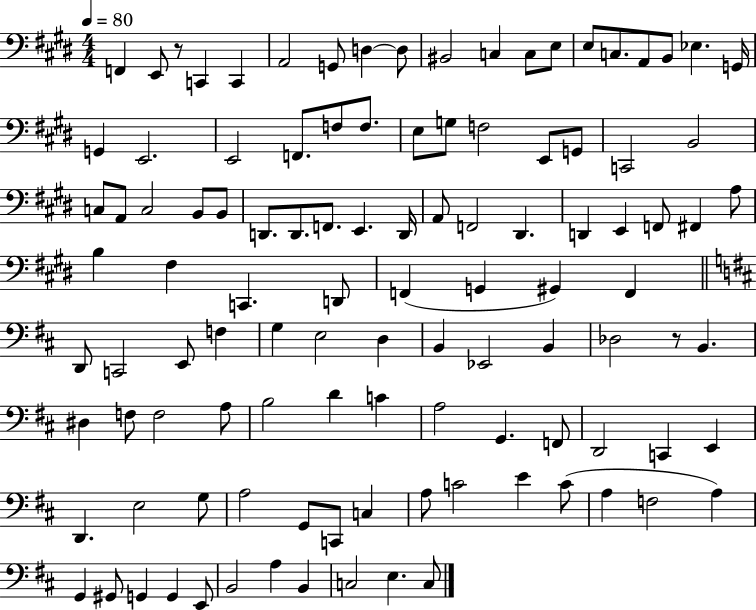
X:1
T:
M:4/4
L:1/8
Q:1/4=80
K:E clef=bass
=F,,2 E,, z =C,,2 =C,,2 | A,,4 =G,, =D,2- =D, | ^B,,4 =C,2 =C, E, | E, =C,3/2 A,, B,, _E,3 =G,,/2 |
=G,,2 E,,6 | E,,4 =F,,3/2 =F, =F,3/2 | E, =G, =F,4 E,, =G,, | =C,,4 B,,4 |
=C, A,, =C,4 B,, B,, | =D,,3/2 =D,,3/2 =F,,3/2 E,,3 =D,,/2 | A,, =F,,4 D,,3 | =D,,2 E,,2 =F,, ^F,,2 A, |
B,2 F,2 =C,,3 =D,, | (=F,,2 =G,,2 ^G,,2) =F,,2 ||
K:D clef=bass
D,, =C,,4 E,, =F,2 | G,2 E,4 D,2 | B,,2 _E,,4 B,,2 | _D,4 z B,,3 |
^D,2 =F, =F,4 A, | B,4 D2 =C2 | A,4 G,,3 =F,, | D,,4 =C,,2 E,,2 |
D,,3 E,4 G, | A,4 G,, =C,, =C,2 | A, =C4 E2 (=C | A,2 =F,4 A,2) |
G,,2 ^G,, =G,,2 =G,,2 E,, | B,,4 A,2 B,,2 | =C,4 E,3 =C, |]